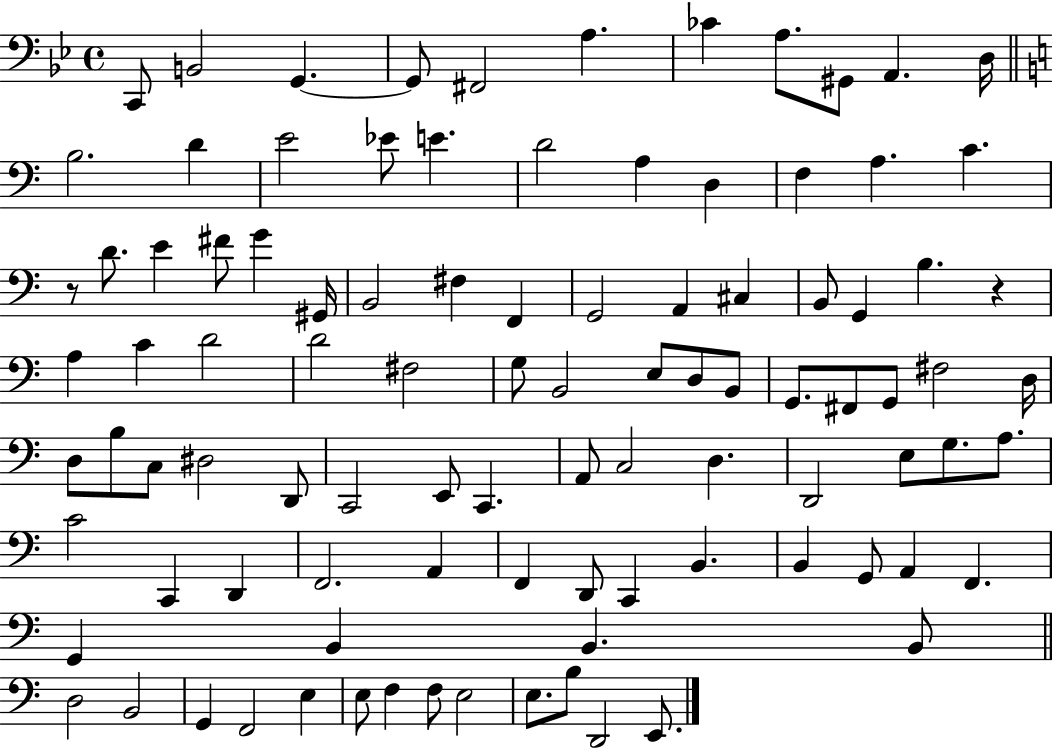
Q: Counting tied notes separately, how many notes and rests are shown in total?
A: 98